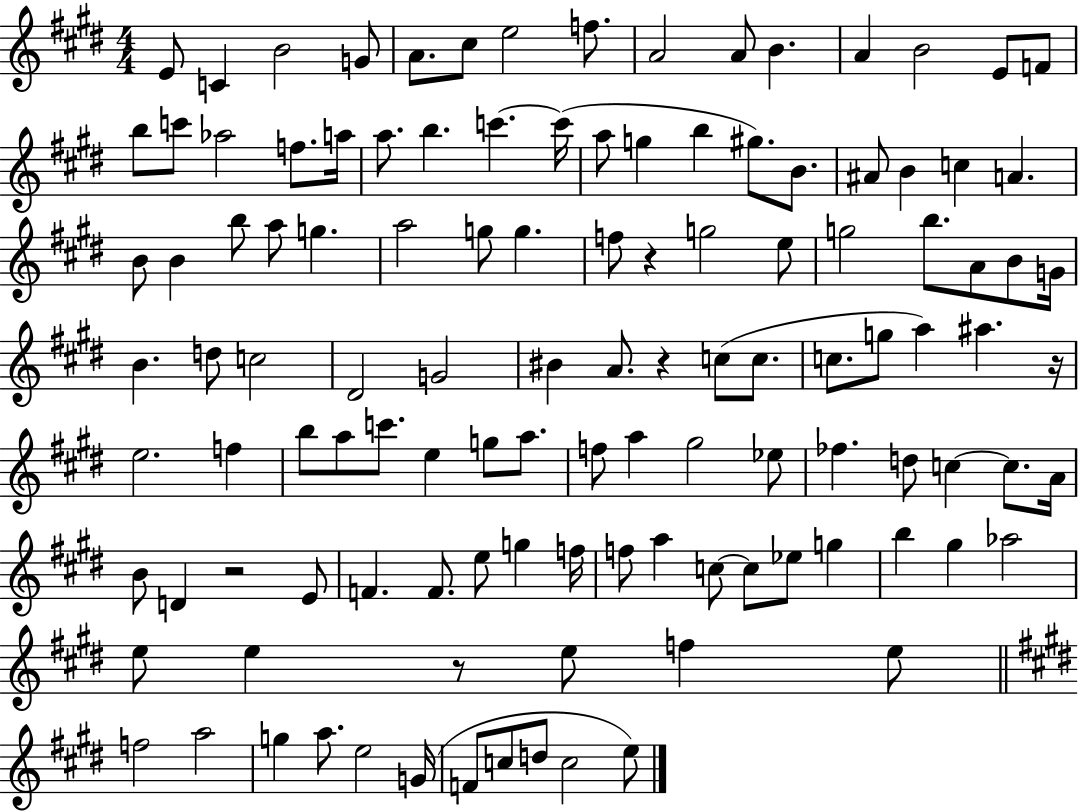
{
  \clef treble
  \numericTimeSignature
  \time 4/4
  \key e \major
  e'8 c'4 b'2 g'8 | a'8. cis''8 e''2 f''8. | a'2 a'8 b'4. | a'4 b'2 e'8 f'8 | \break b''8 c'''8 aes''2 f''8. a''16 | a''8. b''4. c'''4.~ c'''16( | a''8 g''4 b''4 gis''8.) b'8. | ais'8 b'4 c''4 a'4. | \break b'8 b'4 b''8 a''8 g''4. | a''2 g''8 g''4. | f''8 r4 g''2 e''8 | g''2 b''8. a'8 b'8 g'16 | \break b'4. d''8 c''2 | dis'2 g'2 | bis'4 a'8. r4 c''8( c''8. | c''8. g''8 a''4) ais''4. r16 | \break e''2. f''4 | b''8 a''8 c'''8. e''4 g''8 a''8. | f''8 a''4 gis''2 ees''8 | fes''4. d''8 c''4~ c''8. a'16 | \break b'8 d'4 r2 e'8 | f'4. f'8. e''8 g''4 f''16 | f''8 a''4 c''8~ c''8 ees''8 g''4 | b''4 gis''4 aes''2 | \break e''8 e''4 r8 e''8 f''4 e''8 | \bar "||" \break \key e \major f''2 a''2 | g''4 a''8. e''2 g'16( | f'8 c''8 d''8 c''2 e''8) | \bar "|."
}